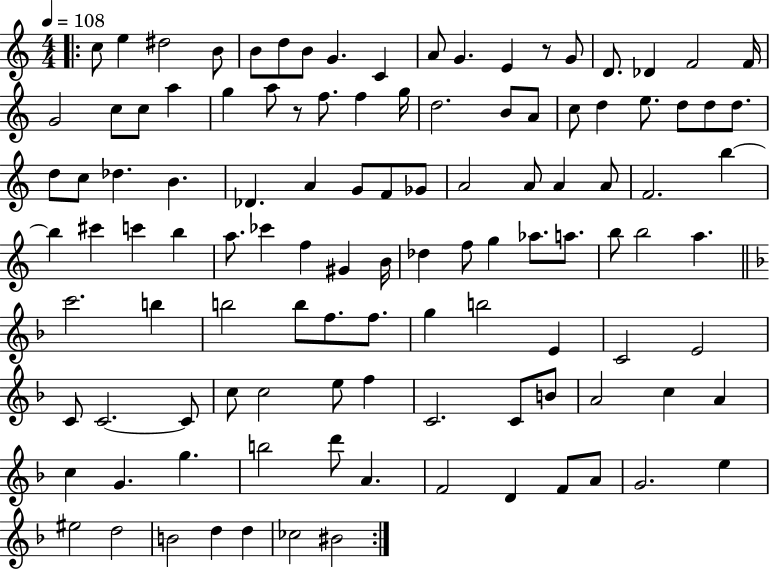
{
  \clef treble
  \numericTimeSignature
  \time 4/4
  \key c \major
  \tempo 4 = 108
  \repeat volta 2 { \bar ".|:" c''8 e''4 dis''2 b'8 | b'8 d''8 b'8 g'4. c'4 | a'8 g'4. e'4 r8 g'8 | d'8. des'4 f'2 f'16 | \break g'2 c''8 c''8 a''4 | g''4 a''8 r8 f''8. f''4 g''16 | d''2. b'8 a'8 | c''8 d''4 e''8. d''8 d''8 d''8. | \break d''8 c''8 des''4. b'4. | des'4. a'4 g'8 f'8 ges'8 | a'2 a'8 a'4 a'8 | f'2. b''4~ | \break b''4 cis'''4 c'''4 b''4 | a''8. ces'''4 f''4 gis'4 b'16 | des''4 f''8 g''4 aes''8. a''8. | b''8 b''2 a''4. | \break \bar "||" \break \key d \minor c'''2. b''4 | b''2 b''8 f''8. f''8. | g''4 b''2 e'4 | c'2 e'2 | \break c'8 c'2.~ c'8 | c''8 c''2 e''8 f''4 | c'2. c'8 b'8 | a'2 c''4 a'4 | \break c''4 g'4. g''4. | b''2 d'''8 a'4. | f'2 d'4 f'8 a'8 | g'2. e''4 | \break eis''2 d''2 | b'2 d''4 d''4 | ces''2 bis'2 | }
}